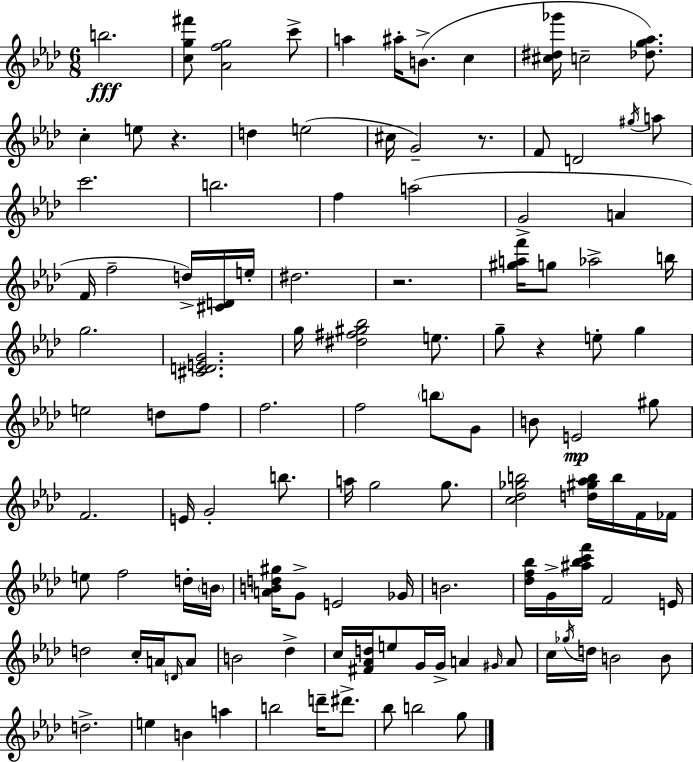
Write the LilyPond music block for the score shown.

{
  \clef treble
  \numericTimeSignature
  \time 6/8
  \key f \minor
  b''2.\fff | <c'' g'' fis'''>8 <aes' f'' g''>2 c'''8-> | a''4 ais''16-. b'8.->( c''4 | <cis'' dis'' ges'''>16 c''2-- <des'' g'' aes''>8.) | \break c''4-. e''8 r4. | d''4 e''2( | cis''16 g'2--) r8. | f'8 d'2 \acciaccatura { gis''16 } a''8 | \break c'''2. | b''2. | f''4 a''2( | g'2-> a'4 | \break f'16 f''2-- d''16->) <cis' d'>16 e''16-. | dis''2. | r2. | <gis'' a'' f'''>16 g''8 aes''2-> b''16 | \break g''2. | <cis' d' e' g'>2. | g''16 <dis'' fis'' gis'' bes''>2 e''8. | g''8-- r4 e''8-. g''4 | \break e''2 d''8 f''8 | f''2. | f''2 \parenthesize b''8 g'8 | b'8 e'2\mp gis''8 | \break f'2. | e'16 g'2-. b''8. | a''16 g''2 g''8. | <c'' des'' ges'' b''>2 <d'' gis'' aes'' b''>16 b''16 f'16 fes'16 | \break e''8 f''2 d''16-. \parenthesize b'16 | <a' b' d'' gis''>16 g'8-> e'2 ges'16 | b'2. | <des'' f'' bes''>16 g'16-> <ais'' bes'' c''' f'''>16 f'2 e'16 | \break d''2 c''16-. a'16 \grace { d'16 } a'8 | b'2 des''4-> | c''16 <fis' aes' d''>16 e''8 g'16 g'16-> a'4 \grace { gis'16 } a'8 | c''16 \acciaccatura { ges''16 } d''16 b'2 b'8 | \break d''2.-> | e''4 b'4 a''4 | b''2 d'''16-- dis'''8.-> | bes''8 b''2 g''8 | \break \bar "|."
}